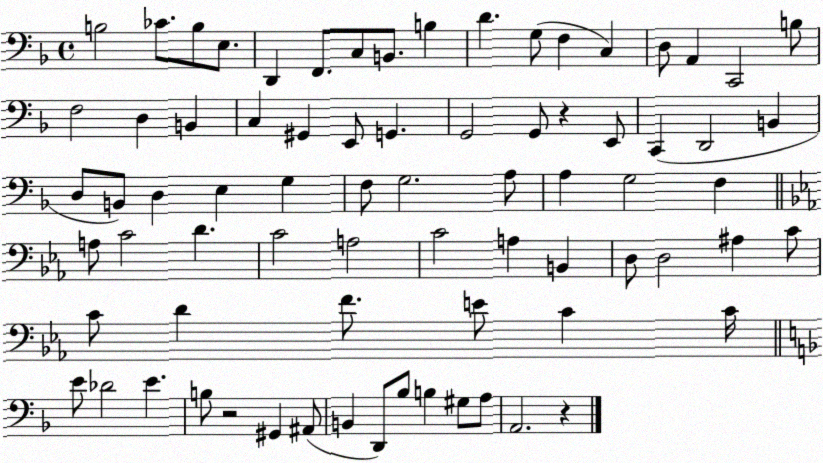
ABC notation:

X:1
T:
M:C
L:1/8
K:F clef=bass
=B,4 _C3/2 =B, E,3/2 | D,,2 F,,3/2 C, =B,,3/2 =B,2 | D3 (G, F,2 C,2) | D, A,,2 C,,4 =B, |
F,4 D,2 =B,,2 | C,2 ^G,,2 E,, =G,,3 | G,,4 G,, z2 E,, | (C,,2 D,,4 =B,,2 |
D, =B,,) D,2 E,2 G,2 | F, G,6 A, | A,2 G,4 F,2 ||
K:Eb clef=bass
=A, C4 D3 | C4 =A,4 | C4 =A,2 =B,,2 | D, D,4 ^A,2 C |
C D2 F3/2 =E C2 C/2 ||
K:Dm clef=bass
E _D4 E3 | =B, z4 ^G,,2 (^A,, | =B,,2 D,,) _B, =B,2 ^G, A, | A,,6 z2 |]